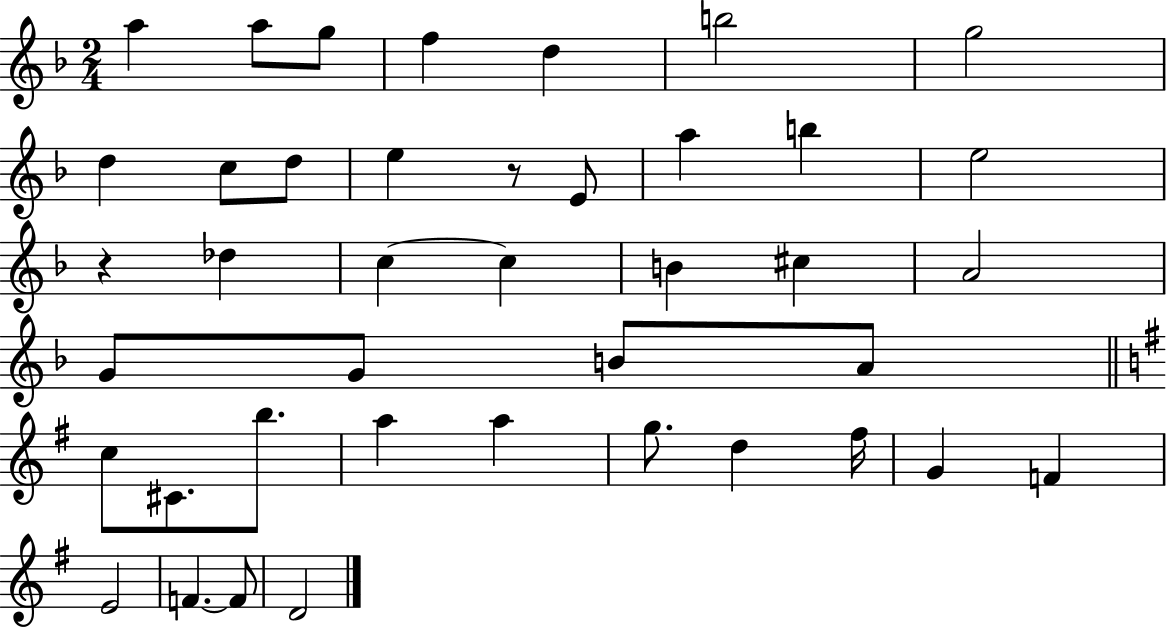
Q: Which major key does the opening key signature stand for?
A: F major